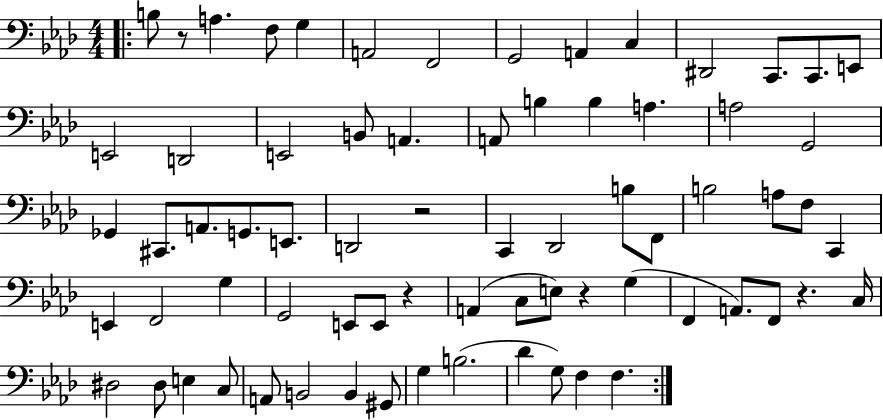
B3/e R/e A3/q. F3/e G3/q A2/h F2/h G2/h A2/q C3/q D#2/h C2/e. C2/e. E2/e E2/h D2/h E2/h B2/e A2/q. A2/e B3/q B3/q A3/q. A3/h G2/h Gb2/q C#2/e. A2/e. G2/e. E2/e. D2/h R/h C2/q Db2/h B3/e F2/e B3/h A3/e F3/e C2/q E2/q F2/h G3/q G2/h E2/e E2/e R/q A2/q C3/e E3/e R/q G3/q F2/q A2/e. F2/e R/q. C3/s D#3/h D#3/e E3/q C3/e A2/e B2/h B2/q G#2/e G3/q B3/h. Db4/q G3/e F3/q F3/q.